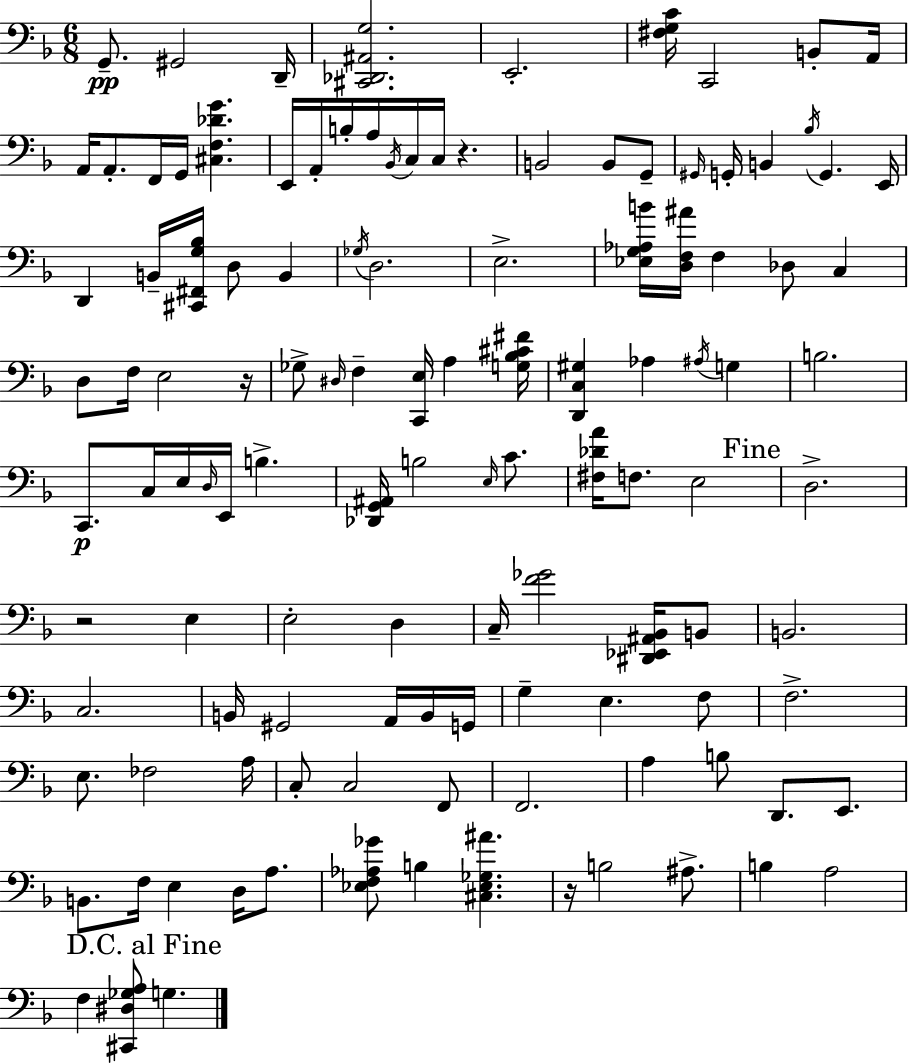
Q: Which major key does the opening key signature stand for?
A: F major